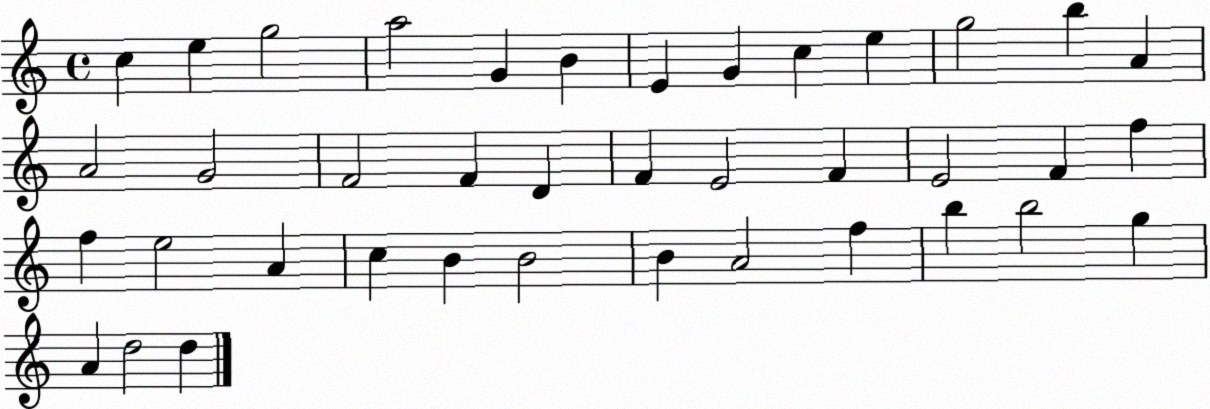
X:1
T:
M:C
L:1/8
K:C
c2 e2 g4 | a4 G2 B2 | E2 G2 c2 e2 | g4 b2 A2 |
A4 G4 | F4 F2 D2 | F2 E4 F2 | E4 F2 f2 |
f2 e4 A2 | c2 B2 B4 | B2 A4 f2 | b2 b4 g2 |
A2 d4 d2 |]